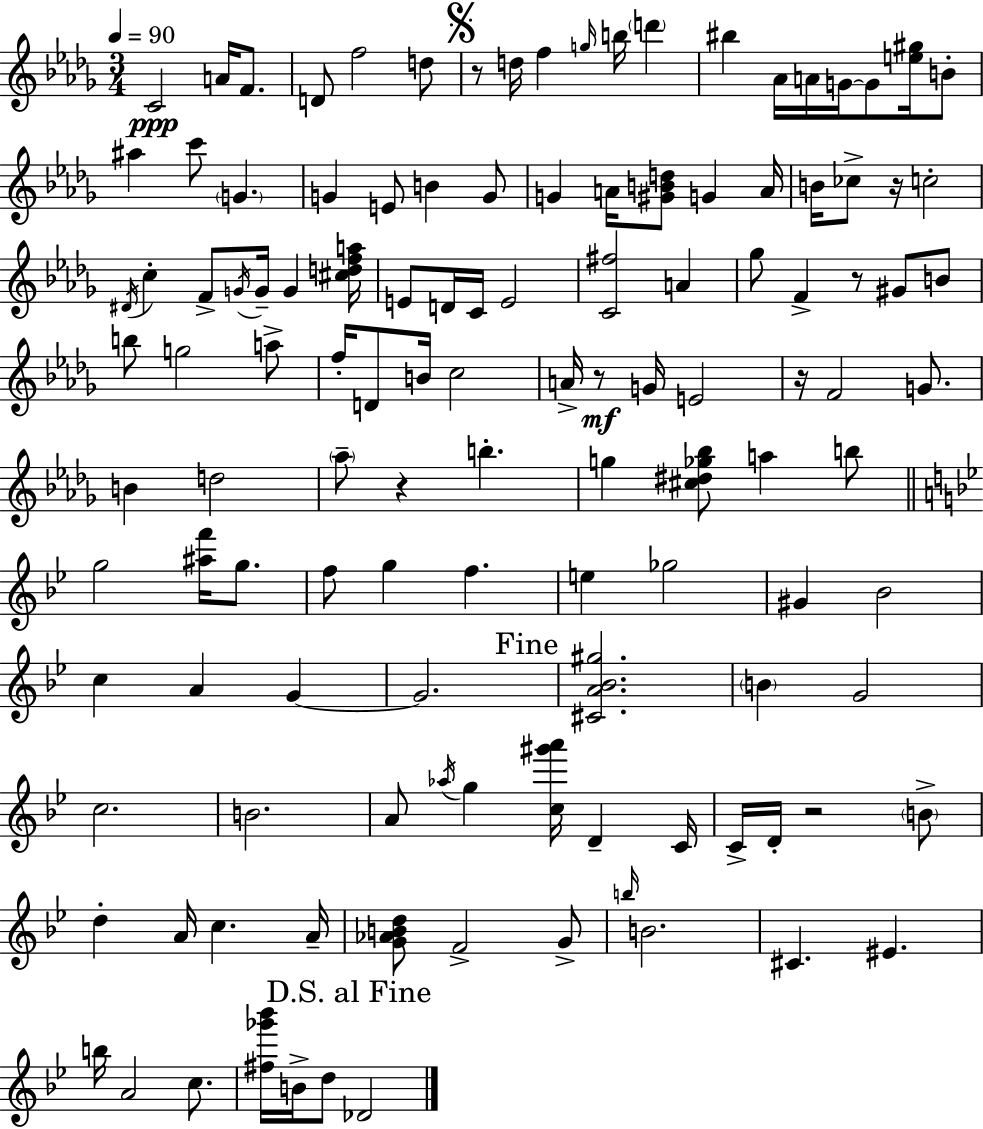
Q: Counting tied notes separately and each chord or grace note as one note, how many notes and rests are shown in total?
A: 123